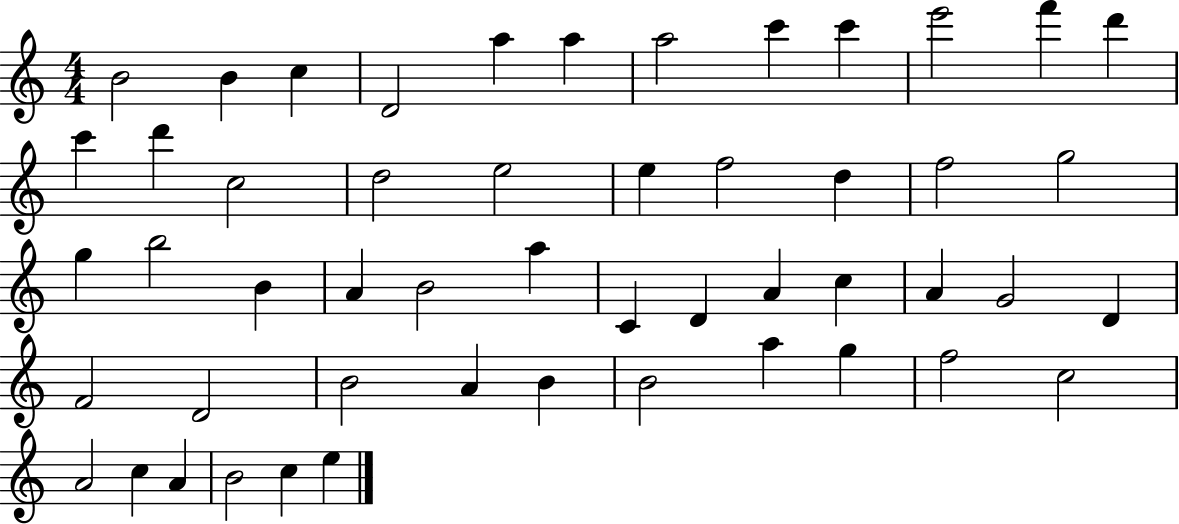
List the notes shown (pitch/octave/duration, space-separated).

B4/h B4/q C5/q D4/h A5/q A5/q A5/h C6/q C6/q E6/h F6/q D6/q C6/q D6/q C5/h D5/h E5/h E5/q F5/h D5/q F5/h G5/h G5/q B5/h B4/q A4/q B4/h A5/q C4/q D4/q A4/q C5/q A4/q G4/h D4/q F4/h D4/h B4/h A4/q B4/q B4/h A5/q G5/q F5/h C5/h A4/h C5/q A4/q B4/h C5/q E5/q